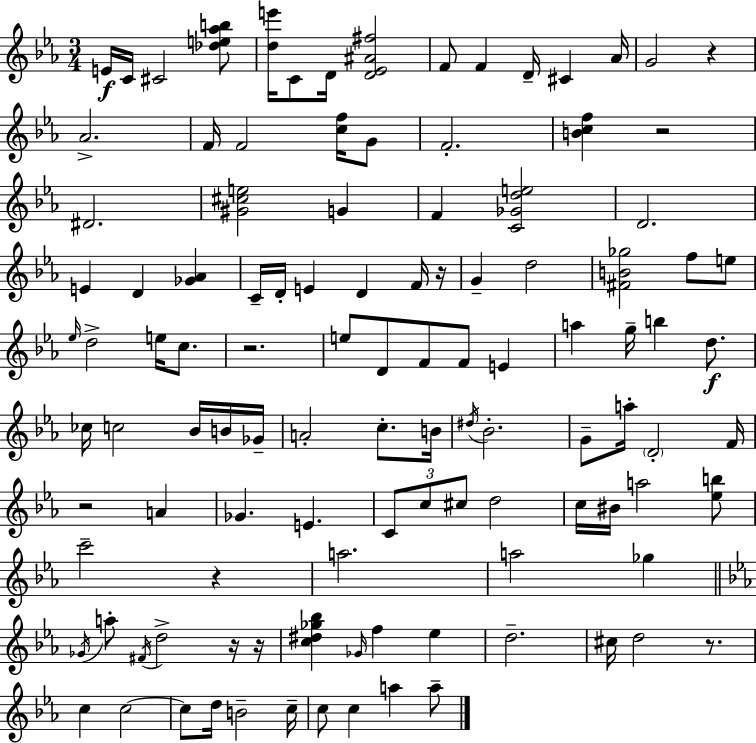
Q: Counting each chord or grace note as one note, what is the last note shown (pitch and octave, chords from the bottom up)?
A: A5